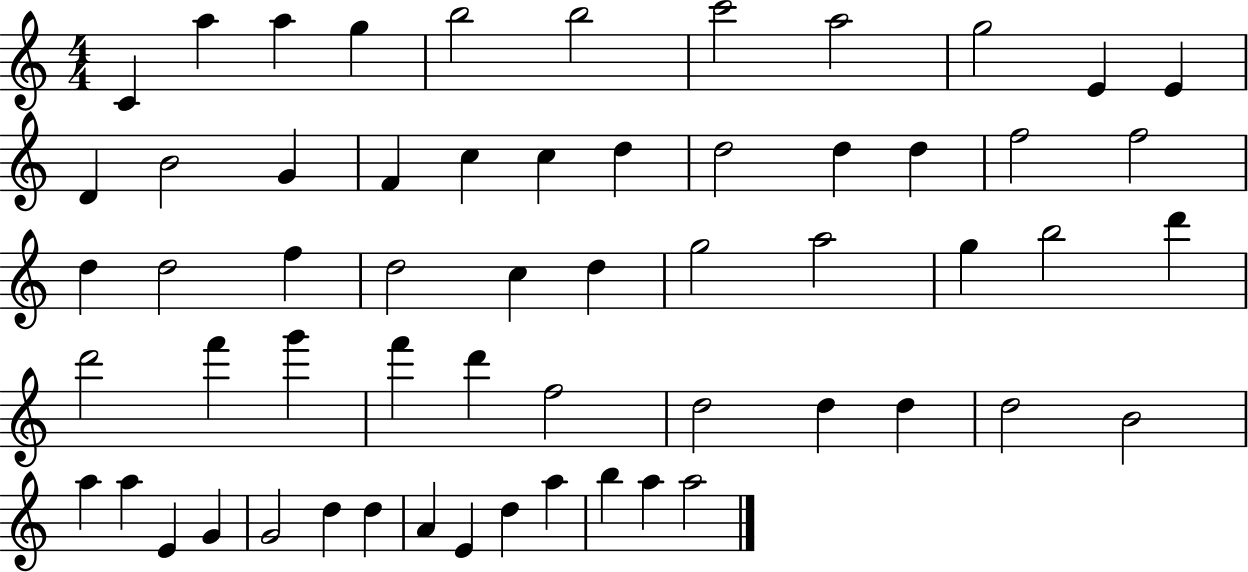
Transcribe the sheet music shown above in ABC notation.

X:1
T:
M:4/4
L:1/8
K:C
C2 a2 a2 g2 | b4 b4 | c'4 a4 | g4 E2 E2 |
D2 B4 G2 | F2 c2 c2 d2 | d4 d2 d2 | f4 f4 |
d2 d4 f2 | d4 c2 d2 | g4 a4 | g2 b4 d'2 |
d'4 f'2 g'2 | f'2 d'2 f4 | d4 d2 d2 | d4 B4 |
a2 a2 E2 G2 | G4 d2 d2 | A2 E2 d2 a2 | b2 a2 a4 |]